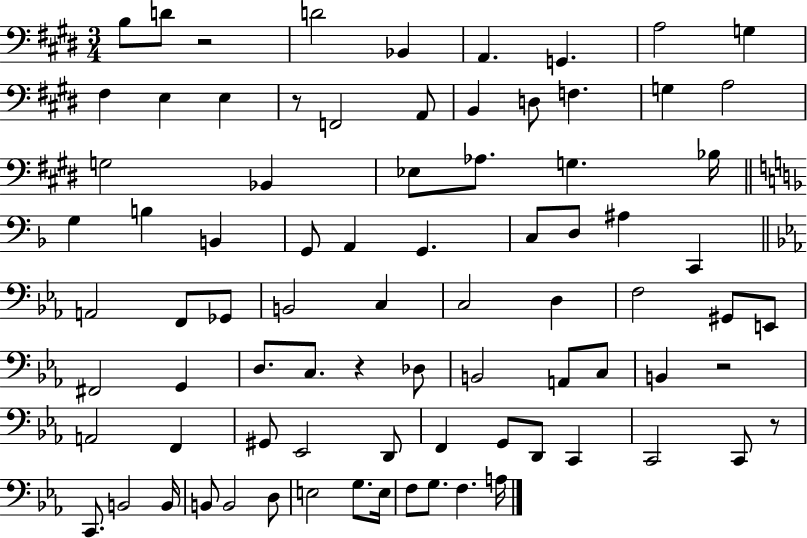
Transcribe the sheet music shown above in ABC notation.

X:1
T:
M:3/4
L:1/8
K:E clef=bass
B, =D z4 | =D4 _B,,2 | A,,3 =G,,3 | A,4 =G,2 |
F,2 E,2 E,2 | z =F,,4 A,, | B,,2 =D, =F,3 | =G,2 A,4 |
=G,4 _B,,2 | _E, _A,3/2 =G,3 _B,/2 ||
K:F clef=bass
G,2 =B,2 =B,,2 | G,, A,,2 G,,3 | C, D, ^A,2 C,,2 ||
K:Eb clef=bass
=A,,4 F,, _G,, | =B,,4 C,2 | C,4 D,2 | F,4 ^G,, =E,, |
^F,,4 G,,2 | D,3/2 C,3/2 z2 _D, | =B,,4 =A,, C, | =B,,2 z4 |
=A,,4 F,,2 | ^G,, E,,4 D,, | F,,2 G,, D,, C,,2 | C,,4 C,, z |
C,,3/2 =B,,4 =B,,/2 | =B,, =B,,4 D, | =E,4 G,3/2 =E,/2 | F, G,3/2 F,3 =A,/2 |]